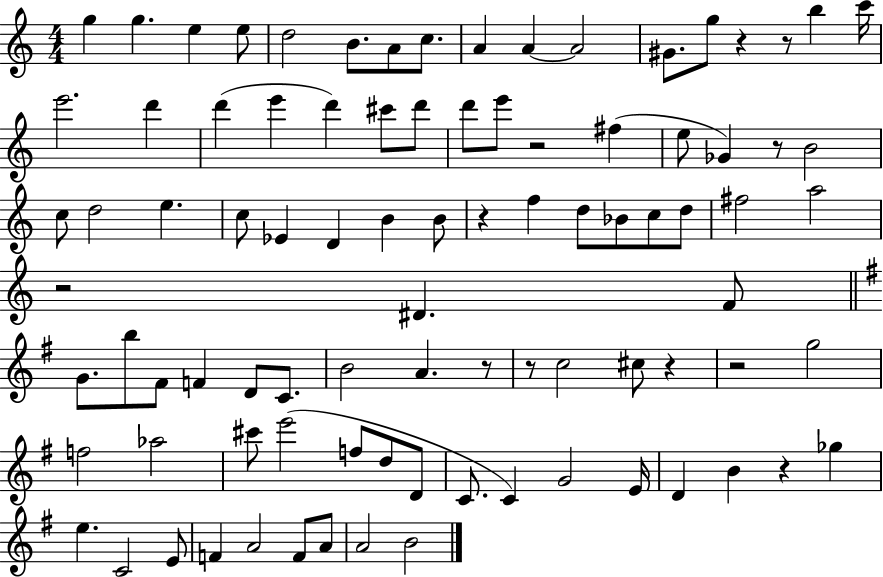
G5/q G5/q. E5/q E5/e D5/h B4/e. A4/e C5/e. A4/q A4/q A4/h G#4/e. G5/e R/q R/e B5/q C6/s E6/h. D6/q D6/q E6/q D6/q C#6/e D6/e D6/e E6/e R/h F#5/q E5/e Gb4/q R/e B4/h C5/e D5/h E5/q. C5/e Eb4/q D4/q B4/q B4/e R/q F5/q D5/e Bb4/e C5/e D5/e F#5/h A5/h R/h D#4/q. F4/e G4/e. B5/e F#4/e F4/q D4/e C4/e. B4/h A4/q. R/e R/e C5/h C#5/e R/q R/h G5/h F5/h Ab5/h C#6/e E6/h F5/e D5/e D4/e C4/e. C4/q G4/h E4/s D4/q B4/q R/q Gb5/q E5/q. C4/h E4/e F4/q A4/h F4/e A4/e A4/h B4/h